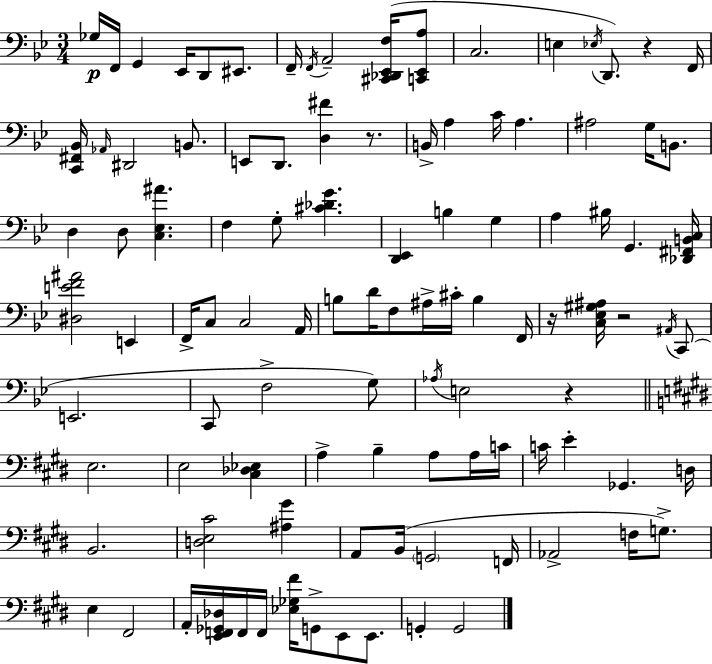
X:1
T:
M:3/4
L:1/8
K:Bb clef=bass
!p!_G,/2 F,,/2 =G,,2 E,,/2 D,, ^E,,3/2 | !tenuto!F,,/2 {/F,,/2} !tenuto!A,,4 ([^C,,_D,,E,,F,]/2 [=C,,E,,A,] | C,6 | =E,2 {/_E,/2} D,,3/2) z2 F,,/2 |
[C,,^F,,B,,]/2 {_A,,/2} ^D,,4 =B,,3/2 | =E,, D,,3/2 [D,^F]2 z3/2 | !accent!=B,,/2 A,2 C/2 A,3 | ^A,4 G,/2 =B,,3/2 |
D,2 D, [C,E,^A]3 | F,2 .G, [^C_DG]3 | [D,,E,,]2 =B,2 G,2 | A,2 ^B,/2 G,,3 [_D,,^F,,=B,,C,]/2 |
[^D,=EF^A]4 =E,,2 | !accent!F,,/2 C, C,4 A,,/2 | =B, D/2 F, !accent!^A,/2 .^C/2 =B,2 F,,/2 | z/2 [C,E,^G,^A,]/2 z4 {/^A,,/2} (C,, |
=E,,6 | C,, !accent!F,4 G,) | {/_A,/2} =E,4 z2 ||
K:E clef=bass
E,6 | E,4 [C,_D,_E,]2 | !accent!A,2 !tenuto!B,2 A, A,/2 =C/2 | =C/2 .E2 _G,,3 =D,/2 |
B,,6 | [=D,E,C]4 [^A,G]2 | A,, (B,,/2 =G,,4 =F,,/2 | !accent!_A,,4 =F,/2 !accent!=G,3/2) |
E,2 F,,4 | .A,,/2 [E,,=F,,_G,,_D,]/2 =F,,/2 =F,,/2 [_E,_G,^F]/2 !accent!=G,, =E,, =E,,3/2 | .=G,,2 =G,,4 |]